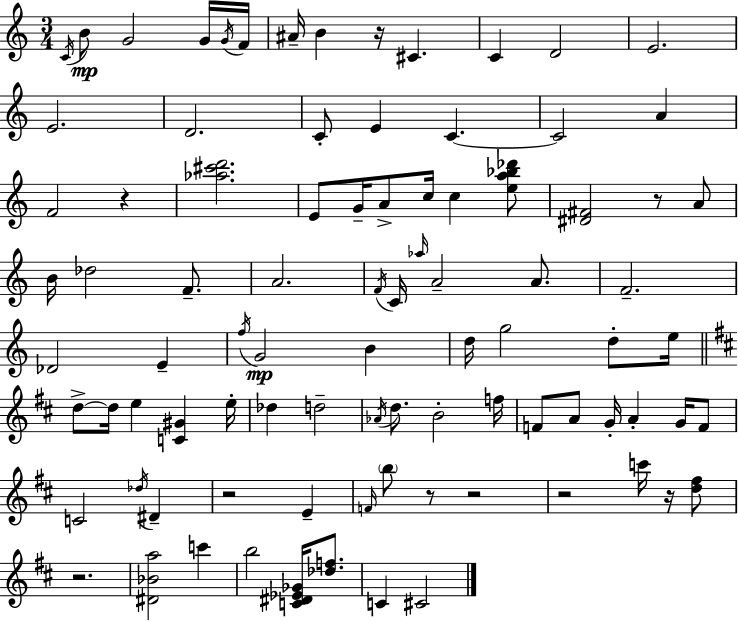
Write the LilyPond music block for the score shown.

{
  \clef treble
  \numericTimeSignature
  \time 3/4
  \key a \minor
  \acciaccatura { c'16 }\mp b'8 g'2 g'16 \acciaccatura { g'16 } f'16 | ais'16-- b'4 r16 cis'4. | c'4 d'2 | e'2. | \break e'2. | d'2. | c'8-. e'4 c'4.~ | c'2 a'4 | \break f'2 r4 | <aes'' cis''' d'''>2. | e'8 g'16-- a'8-> c''16 c''4 <e'' a'' bes'' des'''>8 | <dis' fis'>2 r8 a'8 | \break b'16 des''2 f'8.-- | a'2. | \acciaccatura { f'16 } c'16 \grace { aes''16 } a'2-- a'8. | f'2.-- | \break des'2 e'4-- | \acciaccatura { f''16 }\mp g'2 b'4 | d''16 g''2 d''8-. e''16 | \bar "||" \break \key d \major d''8->~ d''16 e''4 <c' gis'>4 e''16-. | des''4 d''2-- | \acciaccatura { aes'16 } d''8. b'2-. f''16 | f'8 a'8 g'16-. a'4-. g'16 f'8 | \break c'2 \acciaccatura { des''16 } dis'4-- | r2 e'4-- | \grace { f'16 } \parenthesize b''8 r8 r2 | r2 c'''16 r16 <d'' fis''>8 | \break r2. | <dis' bes' a''>2 c'''4 | b''2 <c' dis' ees' ges'>16 <des'' f''>8. | c'4 cis'2 | \break \bar "|."
}